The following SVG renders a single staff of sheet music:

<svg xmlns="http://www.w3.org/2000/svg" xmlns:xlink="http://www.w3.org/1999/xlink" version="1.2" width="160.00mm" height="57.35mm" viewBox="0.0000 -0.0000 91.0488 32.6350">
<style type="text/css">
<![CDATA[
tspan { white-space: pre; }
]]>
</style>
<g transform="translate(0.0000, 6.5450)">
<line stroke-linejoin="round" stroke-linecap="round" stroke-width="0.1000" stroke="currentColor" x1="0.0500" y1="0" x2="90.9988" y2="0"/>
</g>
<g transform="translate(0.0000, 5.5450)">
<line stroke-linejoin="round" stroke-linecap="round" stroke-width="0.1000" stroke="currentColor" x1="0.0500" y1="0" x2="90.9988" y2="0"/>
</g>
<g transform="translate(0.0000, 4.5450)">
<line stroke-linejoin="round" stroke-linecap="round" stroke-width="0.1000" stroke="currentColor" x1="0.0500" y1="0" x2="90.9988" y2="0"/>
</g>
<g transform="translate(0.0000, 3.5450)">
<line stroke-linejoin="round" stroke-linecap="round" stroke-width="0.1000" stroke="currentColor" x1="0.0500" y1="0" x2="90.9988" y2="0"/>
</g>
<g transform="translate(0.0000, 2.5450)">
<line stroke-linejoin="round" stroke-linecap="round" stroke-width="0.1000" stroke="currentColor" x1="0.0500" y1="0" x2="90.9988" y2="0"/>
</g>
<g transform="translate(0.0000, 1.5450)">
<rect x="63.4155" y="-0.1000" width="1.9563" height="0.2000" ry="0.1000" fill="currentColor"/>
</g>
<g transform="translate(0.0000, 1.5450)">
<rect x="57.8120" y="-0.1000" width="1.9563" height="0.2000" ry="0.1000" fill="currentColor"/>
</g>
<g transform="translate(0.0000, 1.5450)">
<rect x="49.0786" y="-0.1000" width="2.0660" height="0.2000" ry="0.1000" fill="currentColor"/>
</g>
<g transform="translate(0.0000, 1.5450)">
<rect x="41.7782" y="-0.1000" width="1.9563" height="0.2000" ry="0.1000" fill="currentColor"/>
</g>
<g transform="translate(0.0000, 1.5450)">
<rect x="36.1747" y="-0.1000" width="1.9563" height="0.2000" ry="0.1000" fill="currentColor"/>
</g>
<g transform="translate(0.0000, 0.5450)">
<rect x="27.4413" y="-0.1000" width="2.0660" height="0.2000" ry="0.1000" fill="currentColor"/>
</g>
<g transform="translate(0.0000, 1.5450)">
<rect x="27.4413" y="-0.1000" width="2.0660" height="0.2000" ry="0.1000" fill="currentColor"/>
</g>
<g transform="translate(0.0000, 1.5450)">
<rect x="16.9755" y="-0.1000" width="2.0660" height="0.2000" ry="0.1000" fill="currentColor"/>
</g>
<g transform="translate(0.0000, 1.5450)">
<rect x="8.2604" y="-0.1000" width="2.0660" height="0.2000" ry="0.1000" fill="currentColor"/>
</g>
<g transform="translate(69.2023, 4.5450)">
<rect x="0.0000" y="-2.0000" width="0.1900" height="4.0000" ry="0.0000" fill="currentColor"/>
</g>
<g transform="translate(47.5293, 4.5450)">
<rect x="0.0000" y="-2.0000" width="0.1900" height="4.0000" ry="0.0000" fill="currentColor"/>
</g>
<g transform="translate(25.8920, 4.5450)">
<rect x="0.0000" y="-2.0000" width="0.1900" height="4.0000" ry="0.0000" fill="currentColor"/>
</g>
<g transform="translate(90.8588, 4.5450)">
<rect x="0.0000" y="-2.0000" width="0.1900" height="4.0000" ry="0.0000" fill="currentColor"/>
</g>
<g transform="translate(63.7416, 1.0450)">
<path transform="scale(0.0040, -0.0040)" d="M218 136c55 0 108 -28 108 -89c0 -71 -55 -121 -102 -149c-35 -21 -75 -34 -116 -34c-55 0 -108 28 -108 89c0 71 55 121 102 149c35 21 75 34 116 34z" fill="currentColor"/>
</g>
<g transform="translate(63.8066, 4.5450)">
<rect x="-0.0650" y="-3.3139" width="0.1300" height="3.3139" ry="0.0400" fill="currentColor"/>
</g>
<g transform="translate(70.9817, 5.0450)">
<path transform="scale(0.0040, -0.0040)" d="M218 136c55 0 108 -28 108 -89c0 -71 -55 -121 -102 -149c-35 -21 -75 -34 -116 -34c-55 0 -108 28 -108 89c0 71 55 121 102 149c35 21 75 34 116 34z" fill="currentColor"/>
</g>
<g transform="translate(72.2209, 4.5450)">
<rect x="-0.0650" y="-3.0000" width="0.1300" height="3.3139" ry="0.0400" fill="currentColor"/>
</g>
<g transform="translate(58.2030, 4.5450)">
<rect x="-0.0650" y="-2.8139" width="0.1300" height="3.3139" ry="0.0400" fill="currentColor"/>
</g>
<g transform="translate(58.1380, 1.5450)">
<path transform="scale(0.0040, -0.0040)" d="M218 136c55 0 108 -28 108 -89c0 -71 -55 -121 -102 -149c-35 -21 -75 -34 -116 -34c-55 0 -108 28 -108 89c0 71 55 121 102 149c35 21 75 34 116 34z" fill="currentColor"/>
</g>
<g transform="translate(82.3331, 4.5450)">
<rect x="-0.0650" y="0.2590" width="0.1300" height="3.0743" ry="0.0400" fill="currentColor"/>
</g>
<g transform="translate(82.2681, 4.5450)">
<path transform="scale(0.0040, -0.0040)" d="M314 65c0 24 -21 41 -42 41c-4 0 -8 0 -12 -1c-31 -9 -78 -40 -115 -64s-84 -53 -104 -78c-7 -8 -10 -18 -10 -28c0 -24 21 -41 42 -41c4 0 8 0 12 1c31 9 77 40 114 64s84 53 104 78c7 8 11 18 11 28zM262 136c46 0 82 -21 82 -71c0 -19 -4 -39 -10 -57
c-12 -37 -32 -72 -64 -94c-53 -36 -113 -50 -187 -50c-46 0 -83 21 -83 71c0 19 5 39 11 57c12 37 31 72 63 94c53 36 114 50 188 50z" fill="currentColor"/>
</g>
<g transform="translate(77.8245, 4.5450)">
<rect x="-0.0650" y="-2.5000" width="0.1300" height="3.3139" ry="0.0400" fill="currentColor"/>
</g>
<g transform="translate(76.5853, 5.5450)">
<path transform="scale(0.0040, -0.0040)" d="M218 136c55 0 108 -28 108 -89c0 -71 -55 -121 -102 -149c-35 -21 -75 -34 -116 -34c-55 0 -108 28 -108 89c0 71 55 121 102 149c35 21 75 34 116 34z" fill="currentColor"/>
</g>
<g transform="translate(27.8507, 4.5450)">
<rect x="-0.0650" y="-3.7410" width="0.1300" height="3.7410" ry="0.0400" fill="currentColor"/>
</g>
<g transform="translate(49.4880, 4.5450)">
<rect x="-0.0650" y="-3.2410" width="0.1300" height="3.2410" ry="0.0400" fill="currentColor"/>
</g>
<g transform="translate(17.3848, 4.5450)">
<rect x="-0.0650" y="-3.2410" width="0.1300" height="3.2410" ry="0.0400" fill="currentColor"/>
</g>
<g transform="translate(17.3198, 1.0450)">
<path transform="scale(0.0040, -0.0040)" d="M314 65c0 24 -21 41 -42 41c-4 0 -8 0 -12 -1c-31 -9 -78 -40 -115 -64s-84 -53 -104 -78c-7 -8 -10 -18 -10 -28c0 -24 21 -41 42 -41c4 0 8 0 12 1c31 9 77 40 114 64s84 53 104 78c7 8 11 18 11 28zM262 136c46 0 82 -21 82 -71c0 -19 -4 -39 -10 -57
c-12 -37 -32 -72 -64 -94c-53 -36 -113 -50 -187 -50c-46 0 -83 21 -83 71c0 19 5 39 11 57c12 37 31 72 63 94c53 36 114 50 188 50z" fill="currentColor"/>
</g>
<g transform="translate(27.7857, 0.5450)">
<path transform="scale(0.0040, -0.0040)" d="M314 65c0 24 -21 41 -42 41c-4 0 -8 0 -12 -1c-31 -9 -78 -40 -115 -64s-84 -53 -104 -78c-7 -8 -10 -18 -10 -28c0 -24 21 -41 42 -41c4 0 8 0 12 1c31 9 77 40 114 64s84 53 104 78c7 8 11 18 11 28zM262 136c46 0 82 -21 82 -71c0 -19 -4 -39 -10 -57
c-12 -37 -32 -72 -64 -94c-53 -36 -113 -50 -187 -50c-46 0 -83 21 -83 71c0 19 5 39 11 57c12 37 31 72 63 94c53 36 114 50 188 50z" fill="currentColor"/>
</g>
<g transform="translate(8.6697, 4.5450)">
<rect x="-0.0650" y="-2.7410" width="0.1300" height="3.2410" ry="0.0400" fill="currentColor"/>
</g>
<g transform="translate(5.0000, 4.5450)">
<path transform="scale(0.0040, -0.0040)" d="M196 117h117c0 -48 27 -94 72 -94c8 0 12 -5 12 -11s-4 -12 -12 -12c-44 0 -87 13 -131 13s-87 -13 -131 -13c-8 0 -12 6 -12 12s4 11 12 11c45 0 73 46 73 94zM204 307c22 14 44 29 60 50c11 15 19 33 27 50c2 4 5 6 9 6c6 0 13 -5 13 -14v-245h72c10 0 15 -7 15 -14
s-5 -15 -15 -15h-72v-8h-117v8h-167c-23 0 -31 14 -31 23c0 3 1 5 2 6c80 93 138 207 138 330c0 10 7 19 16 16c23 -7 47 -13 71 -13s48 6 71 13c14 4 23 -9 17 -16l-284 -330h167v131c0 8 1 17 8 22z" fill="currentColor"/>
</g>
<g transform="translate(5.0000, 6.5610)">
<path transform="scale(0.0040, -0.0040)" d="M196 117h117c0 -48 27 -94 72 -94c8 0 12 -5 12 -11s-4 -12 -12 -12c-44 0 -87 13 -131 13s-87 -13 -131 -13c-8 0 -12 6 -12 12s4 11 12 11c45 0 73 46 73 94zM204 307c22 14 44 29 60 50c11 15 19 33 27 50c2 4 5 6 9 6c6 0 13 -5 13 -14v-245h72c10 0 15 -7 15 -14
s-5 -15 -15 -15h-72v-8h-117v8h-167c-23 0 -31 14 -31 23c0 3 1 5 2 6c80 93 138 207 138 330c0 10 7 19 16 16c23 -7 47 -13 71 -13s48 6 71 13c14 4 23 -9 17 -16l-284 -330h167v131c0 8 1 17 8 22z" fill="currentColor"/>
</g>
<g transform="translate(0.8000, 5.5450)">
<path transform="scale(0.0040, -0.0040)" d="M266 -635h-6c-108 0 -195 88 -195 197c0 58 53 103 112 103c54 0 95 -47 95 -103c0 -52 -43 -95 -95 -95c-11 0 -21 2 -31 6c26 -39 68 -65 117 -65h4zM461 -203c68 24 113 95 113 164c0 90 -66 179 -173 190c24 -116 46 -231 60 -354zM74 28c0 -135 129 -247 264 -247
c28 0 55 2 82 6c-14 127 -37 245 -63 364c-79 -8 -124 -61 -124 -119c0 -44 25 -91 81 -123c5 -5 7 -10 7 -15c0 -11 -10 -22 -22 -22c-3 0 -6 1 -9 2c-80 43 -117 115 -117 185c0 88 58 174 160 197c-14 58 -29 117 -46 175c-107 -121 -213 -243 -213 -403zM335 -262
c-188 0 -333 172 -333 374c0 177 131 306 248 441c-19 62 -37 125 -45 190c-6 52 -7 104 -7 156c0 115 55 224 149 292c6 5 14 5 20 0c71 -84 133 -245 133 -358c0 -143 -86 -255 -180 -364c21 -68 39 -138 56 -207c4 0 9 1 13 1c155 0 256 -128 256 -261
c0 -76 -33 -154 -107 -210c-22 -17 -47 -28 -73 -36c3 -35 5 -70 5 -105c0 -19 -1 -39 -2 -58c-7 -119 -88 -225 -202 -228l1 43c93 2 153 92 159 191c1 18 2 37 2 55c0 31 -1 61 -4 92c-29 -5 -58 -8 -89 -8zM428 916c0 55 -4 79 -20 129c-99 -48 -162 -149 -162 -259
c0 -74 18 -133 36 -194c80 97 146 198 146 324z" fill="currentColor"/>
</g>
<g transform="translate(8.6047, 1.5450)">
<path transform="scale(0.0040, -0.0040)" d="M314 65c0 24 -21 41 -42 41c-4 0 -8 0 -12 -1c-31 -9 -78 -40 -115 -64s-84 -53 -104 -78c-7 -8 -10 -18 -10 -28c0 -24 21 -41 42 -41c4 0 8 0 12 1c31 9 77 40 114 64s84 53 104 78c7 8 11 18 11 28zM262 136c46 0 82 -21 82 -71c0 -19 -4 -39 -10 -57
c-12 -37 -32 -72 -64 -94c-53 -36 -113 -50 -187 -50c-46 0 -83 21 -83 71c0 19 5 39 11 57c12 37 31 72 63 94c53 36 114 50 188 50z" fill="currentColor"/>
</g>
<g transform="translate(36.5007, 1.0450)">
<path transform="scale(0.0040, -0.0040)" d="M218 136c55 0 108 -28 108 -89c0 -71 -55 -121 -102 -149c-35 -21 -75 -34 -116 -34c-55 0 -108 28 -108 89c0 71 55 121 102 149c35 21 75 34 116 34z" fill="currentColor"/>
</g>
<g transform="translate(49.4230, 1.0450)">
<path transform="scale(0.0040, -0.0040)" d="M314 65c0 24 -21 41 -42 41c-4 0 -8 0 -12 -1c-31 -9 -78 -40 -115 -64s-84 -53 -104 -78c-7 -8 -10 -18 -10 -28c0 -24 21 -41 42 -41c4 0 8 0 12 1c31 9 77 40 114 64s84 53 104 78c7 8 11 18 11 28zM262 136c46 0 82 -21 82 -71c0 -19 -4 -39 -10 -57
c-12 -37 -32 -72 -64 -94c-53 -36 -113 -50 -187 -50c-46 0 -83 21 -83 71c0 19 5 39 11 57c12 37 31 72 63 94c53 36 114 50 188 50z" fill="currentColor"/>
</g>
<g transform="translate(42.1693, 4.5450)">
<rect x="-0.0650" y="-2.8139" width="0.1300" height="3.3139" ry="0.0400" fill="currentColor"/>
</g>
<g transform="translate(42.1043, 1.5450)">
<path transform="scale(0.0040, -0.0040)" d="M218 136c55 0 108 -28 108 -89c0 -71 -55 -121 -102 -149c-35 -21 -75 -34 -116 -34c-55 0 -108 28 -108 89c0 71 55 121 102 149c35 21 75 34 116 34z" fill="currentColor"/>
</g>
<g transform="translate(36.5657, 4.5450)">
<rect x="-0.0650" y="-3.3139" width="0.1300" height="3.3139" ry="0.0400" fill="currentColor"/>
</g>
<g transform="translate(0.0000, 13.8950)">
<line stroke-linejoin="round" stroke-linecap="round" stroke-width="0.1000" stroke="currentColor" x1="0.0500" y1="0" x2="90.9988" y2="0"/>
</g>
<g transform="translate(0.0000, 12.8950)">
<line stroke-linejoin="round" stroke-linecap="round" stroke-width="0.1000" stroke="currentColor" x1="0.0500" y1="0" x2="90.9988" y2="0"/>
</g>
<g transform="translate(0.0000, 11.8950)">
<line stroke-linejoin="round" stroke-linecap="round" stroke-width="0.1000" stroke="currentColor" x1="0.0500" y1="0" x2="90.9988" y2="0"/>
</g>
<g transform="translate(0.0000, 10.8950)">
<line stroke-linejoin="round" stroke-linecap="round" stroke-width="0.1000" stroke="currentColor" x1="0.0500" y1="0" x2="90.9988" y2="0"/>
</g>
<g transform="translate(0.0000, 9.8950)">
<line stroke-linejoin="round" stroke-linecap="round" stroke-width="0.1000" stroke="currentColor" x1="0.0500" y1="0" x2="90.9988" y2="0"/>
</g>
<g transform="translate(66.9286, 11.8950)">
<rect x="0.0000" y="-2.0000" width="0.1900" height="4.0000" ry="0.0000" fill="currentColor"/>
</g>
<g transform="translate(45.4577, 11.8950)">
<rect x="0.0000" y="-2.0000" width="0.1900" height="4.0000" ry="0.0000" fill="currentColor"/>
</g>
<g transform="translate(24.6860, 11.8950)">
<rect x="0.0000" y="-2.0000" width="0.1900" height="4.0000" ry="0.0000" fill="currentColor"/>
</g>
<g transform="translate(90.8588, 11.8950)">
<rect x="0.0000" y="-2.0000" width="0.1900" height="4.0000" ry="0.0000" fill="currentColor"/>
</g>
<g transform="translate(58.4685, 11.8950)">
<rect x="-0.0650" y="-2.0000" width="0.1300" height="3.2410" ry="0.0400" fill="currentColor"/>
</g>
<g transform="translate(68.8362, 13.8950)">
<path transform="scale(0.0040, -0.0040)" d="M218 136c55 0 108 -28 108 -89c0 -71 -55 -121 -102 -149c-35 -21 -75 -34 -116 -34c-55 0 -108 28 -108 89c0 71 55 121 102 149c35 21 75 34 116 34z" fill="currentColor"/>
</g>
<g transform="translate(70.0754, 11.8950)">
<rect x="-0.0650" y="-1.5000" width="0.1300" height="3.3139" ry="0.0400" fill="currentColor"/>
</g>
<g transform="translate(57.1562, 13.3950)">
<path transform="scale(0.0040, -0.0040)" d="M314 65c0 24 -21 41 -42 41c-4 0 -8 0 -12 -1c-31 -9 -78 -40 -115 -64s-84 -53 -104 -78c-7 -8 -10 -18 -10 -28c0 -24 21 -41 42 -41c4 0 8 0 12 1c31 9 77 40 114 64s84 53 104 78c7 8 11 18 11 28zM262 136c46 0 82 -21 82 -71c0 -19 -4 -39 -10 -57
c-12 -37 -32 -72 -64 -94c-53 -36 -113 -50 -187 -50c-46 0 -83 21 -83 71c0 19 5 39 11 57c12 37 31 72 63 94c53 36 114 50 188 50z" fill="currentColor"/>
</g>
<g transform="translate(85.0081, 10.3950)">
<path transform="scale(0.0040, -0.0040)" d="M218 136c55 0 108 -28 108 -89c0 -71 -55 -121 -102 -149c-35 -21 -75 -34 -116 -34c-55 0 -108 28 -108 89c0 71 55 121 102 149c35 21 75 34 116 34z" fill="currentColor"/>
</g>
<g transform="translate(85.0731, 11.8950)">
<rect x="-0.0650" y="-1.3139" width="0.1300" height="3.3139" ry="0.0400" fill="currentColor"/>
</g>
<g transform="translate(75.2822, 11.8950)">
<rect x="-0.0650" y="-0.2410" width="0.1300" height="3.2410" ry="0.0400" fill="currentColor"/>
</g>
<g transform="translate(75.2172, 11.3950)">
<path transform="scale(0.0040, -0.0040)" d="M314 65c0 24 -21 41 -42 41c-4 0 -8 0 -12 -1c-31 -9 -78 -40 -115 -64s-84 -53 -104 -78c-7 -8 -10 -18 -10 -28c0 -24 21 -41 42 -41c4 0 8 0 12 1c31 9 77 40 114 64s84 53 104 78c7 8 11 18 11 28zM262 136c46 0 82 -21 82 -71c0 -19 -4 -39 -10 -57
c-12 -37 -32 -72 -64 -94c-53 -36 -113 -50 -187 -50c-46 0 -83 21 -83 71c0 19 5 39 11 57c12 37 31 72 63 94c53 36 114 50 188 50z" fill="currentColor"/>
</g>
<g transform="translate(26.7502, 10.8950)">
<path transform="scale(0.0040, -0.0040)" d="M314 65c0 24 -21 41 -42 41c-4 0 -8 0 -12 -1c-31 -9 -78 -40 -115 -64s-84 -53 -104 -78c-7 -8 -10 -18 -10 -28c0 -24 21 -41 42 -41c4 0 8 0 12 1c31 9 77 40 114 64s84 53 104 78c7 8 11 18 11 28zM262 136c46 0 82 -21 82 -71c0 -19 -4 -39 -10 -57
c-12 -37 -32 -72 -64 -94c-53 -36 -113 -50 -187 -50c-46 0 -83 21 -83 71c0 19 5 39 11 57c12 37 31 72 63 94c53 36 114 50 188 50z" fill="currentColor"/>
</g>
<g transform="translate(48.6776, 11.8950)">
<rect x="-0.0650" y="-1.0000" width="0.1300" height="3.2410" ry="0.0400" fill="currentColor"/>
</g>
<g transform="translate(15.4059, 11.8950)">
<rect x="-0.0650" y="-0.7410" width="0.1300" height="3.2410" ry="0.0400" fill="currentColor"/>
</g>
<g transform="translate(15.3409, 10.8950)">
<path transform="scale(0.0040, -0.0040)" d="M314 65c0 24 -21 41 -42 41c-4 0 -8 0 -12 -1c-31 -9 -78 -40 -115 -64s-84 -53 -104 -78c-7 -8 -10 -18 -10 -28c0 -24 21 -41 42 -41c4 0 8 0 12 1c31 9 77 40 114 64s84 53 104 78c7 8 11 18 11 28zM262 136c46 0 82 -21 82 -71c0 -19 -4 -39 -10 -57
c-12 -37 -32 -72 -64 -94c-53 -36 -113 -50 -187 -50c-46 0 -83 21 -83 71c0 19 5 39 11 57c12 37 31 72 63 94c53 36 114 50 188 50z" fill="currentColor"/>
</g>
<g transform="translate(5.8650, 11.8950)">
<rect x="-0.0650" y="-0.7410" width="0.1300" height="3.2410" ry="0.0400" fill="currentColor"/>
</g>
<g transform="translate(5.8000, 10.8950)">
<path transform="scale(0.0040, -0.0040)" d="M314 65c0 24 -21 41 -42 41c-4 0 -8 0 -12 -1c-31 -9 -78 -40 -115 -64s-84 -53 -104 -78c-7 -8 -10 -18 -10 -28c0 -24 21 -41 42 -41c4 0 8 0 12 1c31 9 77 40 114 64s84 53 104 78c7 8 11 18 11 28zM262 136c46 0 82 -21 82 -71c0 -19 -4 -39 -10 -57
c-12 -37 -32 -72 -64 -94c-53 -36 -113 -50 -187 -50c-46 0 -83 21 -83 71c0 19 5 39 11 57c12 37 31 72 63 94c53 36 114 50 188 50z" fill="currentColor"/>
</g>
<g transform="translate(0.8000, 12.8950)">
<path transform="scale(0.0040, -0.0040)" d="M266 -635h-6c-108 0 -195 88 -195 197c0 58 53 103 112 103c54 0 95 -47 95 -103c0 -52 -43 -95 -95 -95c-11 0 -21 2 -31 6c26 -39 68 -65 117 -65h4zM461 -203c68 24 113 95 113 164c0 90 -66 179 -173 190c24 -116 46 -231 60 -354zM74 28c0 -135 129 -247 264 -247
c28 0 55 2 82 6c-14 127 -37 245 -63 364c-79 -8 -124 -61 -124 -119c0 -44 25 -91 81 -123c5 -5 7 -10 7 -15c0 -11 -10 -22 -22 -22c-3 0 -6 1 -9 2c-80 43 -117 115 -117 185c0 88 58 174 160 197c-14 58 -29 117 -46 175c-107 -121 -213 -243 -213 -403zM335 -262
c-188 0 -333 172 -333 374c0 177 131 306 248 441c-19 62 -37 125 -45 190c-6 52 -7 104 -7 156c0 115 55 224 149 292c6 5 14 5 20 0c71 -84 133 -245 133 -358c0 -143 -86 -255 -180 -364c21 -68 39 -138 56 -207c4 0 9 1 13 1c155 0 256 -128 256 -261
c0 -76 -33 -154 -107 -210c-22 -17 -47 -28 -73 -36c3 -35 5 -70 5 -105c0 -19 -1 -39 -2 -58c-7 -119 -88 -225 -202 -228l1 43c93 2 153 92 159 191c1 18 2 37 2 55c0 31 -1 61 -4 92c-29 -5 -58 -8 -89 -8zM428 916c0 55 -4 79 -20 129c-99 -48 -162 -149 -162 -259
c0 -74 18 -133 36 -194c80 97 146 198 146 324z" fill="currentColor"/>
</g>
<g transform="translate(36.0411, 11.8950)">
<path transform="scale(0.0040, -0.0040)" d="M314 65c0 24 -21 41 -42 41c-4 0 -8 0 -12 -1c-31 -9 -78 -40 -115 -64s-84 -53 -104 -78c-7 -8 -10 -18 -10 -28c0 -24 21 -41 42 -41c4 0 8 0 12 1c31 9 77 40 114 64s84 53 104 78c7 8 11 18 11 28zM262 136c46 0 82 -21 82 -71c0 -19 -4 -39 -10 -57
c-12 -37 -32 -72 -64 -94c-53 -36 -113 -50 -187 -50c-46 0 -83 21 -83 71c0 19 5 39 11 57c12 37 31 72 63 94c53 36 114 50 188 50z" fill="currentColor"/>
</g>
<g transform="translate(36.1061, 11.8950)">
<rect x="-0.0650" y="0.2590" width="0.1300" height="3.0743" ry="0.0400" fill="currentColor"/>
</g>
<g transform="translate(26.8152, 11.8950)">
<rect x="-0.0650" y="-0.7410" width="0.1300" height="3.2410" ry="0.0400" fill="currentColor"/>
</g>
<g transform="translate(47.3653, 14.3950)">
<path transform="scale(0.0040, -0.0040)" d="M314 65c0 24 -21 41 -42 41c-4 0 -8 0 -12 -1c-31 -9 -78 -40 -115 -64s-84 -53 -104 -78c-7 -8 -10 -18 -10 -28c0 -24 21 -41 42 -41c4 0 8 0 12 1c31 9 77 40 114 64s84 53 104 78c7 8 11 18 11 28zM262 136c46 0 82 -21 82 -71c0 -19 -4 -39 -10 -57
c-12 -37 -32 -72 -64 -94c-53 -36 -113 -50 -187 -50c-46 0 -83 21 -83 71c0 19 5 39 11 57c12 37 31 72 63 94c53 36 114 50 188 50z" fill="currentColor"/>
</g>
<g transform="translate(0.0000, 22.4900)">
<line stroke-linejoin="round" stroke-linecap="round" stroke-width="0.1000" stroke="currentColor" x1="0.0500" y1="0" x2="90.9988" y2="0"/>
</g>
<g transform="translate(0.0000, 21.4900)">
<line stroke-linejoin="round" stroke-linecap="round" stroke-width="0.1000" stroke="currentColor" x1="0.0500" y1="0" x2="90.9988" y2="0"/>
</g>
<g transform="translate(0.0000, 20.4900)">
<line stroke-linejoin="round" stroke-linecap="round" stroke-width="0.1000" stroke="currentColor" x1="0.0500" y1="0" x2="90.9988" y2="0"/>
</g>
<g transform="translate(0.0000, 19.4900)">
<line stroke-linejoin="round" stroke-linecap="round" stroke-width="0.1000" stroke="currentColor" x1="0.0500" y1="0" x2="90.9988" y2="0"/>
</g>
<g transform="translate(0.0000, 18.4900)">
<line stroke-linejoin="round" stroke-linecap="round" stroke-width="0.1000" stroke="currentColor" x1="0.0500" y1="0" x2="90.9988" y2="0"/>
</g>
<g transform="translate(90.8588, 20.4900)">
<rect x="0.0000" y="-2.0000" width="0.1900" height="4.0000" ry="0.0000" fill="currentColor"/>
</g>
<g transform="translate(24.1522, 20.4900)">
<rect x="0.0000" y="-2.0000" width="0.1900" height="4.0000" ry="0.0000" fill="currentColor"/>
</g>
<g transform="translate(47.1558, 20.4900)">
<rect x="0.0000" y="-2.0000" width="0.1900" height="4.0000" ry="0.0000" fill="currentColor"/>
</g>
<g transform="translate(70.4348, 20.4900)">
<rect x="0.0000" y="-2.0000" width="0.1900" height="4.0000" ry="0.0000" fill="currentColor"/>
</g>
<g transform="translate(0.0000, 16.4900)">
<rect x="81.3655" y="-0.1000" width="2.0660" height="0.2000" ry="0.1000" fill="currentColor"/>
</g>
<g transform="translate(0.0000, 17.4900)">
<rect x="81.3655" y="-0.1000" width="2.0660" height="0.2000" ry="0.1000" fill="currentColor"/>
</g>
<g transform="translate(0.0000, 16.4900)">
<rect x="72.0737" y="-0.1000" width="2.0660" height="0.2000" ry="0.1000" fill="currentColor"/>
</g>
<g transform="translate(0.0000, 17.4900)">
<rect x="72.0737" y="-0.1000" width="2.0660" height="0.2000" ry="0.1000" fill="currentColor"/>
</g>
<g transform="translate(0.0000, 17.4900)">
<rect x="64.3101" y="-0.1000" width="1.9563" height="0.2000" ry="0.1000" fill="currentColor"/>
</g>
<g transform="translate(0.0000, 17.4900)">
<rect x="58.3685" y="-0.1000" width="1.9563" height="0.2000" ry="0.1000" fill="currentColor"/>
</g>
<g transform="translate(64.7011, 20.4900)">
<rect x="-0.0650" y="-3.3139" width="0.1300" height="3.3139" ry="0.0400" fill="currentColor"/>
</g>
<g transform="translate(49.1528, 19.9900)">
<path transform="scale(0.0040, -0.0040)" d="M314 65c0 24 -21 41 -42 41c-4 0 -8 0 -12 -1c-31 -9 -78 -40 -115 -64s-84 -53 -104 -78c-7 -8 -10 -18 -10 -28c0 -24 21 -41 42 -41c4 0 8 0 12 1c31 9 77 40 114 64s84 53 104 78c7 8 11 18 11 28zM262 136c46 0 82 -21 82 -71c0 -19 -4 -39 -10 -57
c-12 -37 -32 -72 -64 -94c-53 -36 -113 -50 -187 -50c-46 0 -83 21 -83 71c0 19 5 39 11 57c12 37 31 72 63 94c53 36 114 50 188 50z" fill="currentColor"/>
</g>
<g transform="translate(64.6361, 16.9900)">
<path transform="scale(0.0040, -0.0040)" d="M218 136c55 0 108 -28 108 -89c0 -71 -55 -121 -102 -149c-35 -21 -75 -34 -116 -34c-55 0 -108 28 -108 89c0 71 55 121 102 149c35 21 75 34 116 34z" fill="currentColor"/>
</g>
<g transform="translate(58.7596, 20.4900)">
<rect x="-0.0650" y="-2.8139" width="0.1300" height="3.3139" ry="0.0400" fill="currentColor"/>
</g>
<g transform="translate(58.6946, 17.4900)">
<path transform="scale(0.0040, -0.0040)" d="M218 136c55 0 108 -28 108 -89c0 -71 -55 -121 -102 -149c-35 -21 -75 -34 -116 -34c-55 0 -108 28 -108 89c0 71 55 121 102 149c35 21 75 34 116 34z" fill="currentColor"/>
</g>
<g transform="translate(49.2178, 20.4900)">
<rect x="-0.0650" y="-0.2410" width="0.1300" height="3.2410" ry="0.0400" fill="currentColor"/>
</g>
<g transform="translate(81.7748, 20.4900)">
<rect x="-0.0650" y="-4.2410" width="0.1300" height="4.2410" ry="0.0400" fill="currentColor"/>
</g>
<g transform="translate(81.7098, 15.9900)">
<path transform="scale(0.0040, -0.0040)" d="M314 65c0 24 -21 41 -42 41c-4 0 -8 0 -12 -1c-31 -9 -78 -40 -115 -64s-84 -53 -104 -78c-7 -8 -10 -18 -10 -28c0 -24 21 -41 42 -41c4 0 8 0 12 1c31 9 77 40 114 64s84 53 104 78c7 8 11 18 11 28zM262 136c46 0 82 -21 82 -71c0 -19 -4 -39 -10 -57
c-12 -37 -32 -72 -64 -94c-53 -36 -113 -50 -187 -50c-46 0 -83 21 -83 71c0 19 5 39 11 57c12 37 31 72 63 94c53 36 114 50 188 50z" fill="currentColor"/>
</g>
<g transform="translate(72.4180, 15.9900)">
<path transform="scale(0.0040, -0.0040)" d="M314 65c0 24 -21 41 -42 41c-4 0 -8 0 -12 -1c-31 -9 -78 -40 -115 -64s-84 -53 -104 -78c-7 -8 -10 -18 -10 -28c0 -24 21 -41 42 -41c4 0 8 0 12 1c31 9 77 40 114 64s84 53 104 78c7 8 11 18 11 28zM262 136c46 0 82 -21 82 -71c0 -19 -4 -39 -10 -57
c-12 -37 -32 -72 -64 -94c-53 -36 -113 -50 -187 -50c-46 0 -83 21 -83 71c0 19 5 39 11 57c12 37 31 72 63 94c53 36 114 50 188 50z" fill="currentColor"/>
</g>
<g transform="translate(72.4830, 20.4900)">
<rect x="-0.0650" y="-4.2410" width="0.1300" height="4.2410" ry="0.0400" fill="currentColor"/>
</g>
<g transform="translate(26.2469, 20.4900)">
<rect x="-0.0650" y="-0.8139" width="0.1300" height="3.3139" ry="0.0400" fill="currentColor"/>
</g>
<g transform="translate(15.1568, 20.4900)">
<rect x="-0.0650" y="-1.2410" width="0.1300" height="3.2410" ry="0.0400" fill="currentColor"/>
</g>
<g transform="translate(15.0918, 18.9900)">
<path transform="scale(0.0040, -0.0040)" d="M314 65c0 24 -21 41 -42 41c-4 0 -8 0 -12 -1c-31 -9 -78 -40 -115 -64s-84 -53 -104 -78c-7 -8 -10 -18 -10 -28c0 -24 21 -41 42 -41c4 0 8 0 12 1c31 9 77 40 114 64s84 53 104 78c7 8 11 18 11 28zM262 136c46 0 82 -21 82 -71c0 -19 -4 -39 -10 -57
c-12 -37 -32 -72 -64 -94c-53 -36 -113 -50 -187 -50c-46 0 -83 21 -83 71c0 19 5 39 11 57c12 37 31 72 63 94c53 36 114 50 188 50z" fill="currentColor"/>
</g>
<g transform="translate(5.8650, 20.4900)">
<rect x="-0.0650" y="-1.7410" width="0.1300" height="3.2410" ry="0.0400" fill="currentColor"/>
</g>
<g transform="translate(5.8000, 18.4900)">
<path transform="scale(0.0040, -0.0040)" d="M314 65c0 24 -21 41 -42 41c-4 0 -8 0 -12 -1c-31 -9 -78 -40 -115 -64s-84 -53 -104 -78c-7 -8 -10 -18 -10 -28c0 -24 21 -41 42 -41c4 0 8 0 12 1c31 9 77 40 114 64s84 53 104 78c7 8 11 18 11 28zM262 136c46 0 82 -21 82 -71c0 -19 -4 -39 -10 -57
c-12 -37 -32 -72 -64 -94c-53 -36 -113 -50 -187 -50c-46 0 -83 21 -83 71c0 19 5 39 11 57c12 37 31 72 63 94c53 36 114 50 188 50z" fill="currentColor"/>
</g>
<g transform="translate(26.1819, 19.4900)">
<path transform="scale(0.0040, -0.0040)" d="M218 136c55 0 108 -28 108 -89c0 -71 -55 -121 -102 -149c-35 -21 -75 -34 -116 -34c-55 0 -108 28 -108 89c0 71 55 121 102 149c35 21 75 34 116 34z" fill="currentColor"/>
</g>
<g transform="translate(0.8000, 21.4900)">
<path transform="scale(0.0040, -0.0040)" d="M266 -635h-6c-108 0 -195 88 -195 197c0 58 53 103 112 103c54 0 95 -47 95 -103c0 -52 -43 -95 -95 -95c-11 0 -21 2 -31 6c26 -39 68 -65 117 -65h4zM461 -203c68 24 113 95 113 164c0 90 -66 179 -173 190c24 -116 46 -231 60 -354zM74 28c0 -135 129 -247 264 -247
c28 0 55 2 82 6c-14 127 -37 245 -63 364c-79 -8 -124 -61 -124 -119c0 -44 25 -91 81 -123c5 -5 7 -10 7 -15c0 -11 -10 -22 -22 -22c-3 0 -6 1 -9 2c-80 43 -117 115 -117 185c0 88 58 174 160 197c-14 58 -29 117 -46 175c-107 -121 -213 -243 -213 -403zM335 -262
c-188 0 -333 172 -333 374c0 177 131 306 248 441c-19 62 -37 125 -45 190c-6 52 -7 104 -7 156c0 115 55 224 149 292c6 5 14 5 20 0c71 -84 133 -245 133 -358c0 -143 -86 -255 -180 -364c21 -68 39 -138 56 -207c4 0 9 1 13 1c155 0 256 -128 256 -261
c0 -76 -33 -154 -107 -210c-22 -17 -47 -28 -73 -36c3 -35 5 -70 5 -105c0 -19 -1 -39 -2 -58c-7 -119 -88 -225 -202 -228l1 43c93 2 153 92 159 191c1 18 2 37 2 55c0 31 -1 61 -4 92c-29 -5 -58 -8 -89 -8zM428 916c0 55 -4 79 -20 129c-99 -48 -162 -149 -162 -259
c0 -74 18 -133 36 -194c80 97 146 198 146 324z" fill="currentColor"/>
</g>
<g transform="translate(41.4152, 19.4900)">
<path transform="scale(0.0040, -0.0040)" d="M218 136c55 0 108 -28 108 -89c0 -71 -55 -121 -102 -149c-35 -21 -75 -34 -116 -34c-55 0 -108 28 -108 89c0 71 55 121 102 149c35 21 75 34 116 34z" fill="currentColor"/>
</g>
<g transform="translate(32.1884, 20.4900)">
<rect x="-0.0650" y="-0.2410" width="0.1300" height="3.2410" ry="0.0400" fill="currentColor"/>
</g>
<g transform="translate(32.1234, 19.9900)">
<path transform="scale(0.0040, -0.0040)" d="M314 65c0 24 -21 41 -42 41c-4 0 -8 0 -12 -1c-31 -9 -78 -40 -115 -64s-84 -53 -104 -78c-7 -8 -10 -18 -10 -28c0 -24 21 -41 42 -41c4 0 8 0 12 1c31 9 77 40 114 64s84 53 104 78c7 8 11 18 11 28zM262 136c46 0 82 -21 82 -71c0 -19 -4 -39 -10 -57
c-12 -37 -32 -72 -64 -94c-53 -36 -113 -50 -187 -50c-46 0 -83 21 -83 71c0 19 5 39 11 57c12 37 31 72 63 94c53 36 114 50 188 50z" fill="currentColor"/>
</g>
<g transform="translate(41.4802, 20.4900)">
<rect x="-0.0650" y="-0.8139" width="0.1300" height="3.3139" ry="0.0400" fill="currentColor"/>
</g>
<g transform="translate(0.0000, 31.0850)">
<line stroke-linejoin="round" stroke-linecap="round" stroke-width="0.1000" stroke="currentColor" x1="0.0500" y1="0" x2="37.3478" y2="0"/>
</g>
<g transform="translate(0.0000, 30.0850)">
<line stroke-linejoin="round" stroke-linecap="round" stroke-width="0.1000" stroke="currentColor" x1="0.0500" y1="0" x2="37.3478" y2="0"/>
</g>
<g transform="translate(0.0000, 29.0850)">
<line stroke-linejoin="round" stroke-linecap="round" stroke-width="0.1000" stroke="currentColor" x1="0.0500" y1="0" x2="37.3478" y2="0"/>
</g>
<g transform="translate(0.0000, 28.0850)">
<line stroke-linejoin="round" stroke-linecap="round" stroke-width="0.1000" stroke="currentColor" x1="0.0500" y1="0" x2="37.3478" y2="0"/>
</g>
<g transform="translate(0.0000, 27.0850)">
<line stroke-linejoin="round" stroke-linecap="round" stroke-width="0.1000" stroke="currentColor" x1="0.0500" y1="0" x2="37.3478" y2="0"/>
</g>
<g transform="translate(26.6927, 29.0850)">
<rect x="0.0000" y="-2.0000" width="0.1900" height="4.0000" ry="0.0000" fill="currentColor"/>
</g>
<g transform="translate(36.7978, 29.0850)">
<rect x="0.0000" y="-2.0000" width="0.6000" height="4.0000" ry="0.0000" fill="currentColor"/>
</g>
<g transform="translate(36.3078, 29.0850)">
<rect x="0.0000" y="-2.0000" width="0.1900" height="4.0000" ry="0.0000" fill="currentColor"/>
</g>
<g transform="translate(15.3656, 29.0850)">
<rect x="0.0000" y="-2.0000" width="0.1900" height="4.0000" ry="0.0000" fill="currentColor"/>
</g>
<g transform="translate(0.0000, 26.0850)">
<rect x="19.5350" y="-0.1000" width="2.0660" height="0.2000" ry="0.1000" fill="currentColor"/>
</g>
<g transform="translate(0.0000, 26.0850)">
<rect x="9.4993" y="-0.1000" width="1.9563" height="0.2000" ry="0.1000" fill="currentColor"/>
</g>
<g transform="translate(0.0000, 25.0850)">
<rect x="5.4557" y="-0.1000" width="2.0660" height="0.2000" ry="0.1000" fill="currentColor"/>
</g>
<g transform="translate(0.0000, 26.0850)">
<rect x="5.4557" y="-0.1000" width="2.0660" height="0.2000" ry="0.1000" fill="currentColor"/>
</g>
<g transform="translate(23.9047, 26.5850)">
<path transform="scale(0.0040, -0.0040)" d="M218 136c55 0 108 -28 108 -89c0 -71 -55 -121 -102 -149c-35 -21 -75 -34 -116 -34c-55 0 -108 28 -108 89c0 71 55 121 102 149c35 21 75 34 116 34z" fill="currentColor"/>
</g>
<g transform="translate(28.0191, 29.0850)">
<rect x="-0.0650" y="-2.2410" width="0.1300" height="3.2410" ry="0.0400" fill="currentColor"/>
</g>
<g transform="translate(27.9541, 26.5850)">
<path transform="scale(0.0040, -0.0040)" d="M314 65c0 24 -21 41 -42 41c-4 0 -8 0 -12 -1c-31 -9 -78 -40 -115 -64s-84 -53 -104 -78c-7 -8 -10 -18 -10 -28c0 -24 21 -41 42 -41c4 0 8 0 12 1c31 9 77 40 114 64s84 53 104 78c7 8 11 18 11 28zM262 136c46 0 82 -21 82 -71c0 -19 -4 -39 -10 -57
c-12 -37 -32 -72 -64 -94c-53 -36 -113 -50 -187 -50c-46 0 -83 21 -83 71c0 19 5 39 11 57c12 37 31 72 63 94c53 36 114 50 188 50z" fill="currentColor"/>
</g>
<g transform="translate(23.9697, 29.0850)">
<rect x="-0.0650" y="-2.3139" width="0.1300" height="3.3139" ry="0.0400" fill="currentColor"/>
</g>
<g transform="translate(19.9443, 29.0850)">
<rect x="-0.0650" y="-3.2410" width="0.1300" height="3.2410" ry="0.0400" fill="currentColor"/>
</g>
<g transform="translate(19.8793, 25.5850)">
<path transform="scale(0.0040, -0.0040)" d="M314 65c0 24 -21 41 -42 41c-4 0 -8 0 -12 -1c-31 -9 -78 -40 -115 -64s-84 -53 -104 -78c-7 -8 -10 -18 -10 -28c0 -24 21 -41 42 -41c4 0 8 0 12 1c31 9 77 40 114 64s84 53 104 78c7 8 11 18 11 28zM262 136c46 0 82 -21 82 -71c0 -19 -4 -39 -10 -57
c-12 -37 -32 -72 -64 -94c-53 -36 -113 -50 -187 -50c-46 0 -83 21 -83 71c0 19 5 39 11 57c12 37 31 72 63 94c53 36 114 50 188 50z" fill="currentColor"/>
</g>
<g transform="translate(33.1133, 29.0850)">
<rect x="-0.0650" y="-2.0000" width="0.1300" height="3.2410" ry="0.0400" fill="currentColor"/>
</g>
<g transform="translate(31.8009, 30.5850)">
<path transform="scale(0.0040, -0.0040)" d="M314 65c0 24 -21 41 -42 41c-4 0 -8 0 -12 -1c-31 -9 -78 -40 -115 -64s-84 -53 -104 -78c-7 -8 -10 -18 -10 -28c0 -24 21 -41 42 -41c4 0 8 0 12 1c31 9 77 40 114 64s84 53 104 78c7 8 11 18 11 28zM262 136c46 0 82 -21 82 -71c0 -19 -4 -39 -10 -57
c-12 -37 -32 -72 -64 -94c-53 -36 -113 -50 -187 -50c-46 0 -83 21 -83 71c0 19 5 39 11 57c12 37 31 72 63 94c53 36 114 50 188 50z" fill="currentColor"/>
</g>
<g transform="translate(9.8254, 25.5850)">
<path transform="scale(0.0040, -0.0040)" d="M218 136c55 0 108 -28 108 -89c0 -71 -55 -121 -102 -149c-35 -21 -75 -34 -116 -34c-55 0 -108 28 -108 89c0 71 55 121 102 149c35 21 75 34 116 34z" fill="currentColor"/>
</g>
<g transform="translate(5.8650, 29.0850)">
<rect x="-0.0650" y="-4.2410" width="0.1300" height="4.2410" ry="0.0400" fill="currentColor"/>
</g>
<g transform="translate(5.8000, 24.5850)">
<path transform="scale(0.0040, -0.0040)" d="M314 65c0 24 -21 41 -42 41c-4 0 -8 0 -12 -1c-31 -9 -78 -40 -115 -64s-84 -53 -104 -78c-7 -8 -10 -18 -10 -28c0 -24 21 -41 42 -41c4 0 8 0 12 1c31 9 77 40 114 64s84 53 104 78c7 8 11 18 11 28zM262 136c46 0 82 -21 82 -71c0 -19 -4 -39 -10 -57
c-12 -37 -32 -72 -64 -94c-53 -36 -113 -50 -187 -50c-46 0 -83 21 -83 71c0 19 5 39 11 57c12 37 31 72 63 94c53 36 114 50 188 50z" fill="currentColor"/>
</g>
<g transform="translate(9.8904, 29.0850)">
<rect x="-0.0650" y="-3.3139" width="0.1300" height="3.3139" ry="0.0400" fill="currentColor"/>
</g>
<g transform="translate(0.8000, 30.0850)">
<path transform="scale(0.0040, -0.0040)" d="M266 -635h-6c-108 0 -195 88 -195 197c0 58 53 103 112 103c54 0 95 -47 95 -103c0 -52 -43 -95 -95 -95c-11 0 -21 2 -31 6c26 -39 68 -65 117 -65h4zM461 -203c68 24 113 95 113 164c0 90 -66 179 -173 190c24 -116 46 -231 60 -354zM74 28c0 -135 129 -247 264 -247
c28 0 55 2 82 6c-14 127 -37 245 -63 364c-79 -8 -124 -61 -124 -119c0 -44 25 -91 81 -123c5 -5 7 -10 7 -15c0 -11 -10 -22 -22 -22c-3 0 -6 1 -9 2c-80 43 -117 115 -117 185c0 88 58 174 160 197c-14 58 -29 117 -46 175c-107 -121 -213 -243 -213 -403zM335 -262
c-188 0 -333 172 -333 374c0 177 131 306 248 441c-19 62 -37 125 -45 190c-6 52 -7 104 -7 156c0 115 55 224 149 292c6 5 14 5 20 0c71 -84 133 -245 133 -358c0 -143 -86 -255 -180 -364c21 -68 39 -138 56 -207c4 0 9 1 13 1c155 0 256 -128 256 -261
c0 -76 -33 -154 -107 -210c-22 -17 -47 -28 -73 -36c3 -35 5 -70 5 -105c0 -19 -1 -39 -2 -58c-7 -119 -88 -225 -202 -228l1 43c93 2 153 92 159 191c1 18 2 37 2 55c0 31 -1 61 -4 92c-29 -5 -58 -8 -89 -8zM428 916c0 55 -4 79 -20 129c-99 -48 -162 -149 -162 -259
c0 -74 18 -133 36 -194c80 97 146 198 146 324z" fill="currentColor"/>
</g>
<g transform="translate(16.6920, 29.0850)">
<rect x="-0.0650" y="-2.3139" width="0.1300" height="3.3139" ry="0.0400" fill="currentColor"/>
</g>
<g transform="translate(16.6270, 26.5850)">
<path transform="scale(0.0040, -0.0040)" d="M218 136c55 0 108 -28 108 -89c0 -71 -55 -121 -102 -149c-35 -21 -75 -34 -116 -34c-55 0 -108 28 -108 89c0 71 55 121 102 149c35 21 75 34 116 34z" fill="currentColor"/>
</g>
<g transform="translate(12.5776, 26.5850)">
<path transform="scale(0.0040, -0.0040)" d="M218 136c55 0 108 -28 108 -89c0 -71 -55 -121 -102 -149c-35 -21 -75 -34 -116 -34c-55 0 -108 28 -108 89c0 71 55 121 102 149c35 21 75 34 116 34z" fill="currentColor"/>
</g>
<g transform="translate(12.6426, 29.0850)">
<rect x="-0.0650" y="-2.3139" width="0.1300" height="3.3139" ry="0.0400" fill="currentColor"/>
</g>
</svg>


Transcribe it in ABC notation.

X:1
T:
M:4/4
L:1/8
K:C
a4 b4 | c'4 b2 a2 | b4 a2 b2 | A2 G2 B4 |
d4 d4 | d4 B4 | D4 F4 | E2 c4 e2 |
f4 e4 | d2 c4 d2 | c4 a2 b2 | d'4 d'4 |
d'4 b2 g2 | g2 b4 g2 | g4 F4 |]